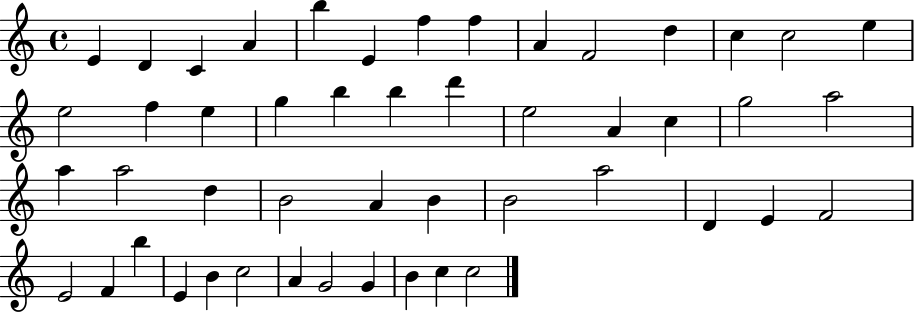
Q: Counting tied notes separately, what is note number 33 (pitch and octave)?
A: B4